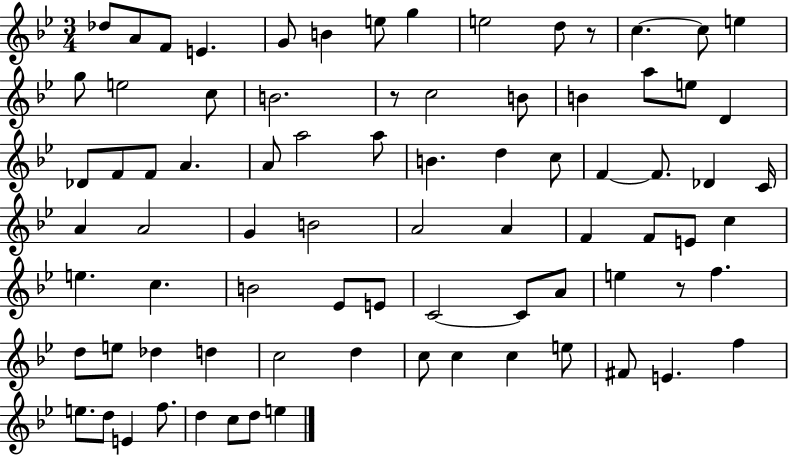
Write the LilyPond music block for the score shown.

{
  \clef treble
  \numericTimeSignature
  \time 3/4
  \key bes \major
  des''8 a'8 f'8 e'4. | g'8 b'4 e''8 g''4 | e''2 d''8 r8 | c''4.~ c''8 e''4 | \break g''8 e''2 c''8 | b'2. | r8 c''2 b'8 | b'4 a''8 e''8 d'4 | \break des'8 f'8 f'8 a'4. | a'8 a''2 a''8 | b'4. d''4 c''8 | f'4~ f'8. des'4 c'16 | \break a'4 a'2 | g'4 b'2 | a'2 a'4 | f'4 f'8 e'8 c''4 | \break e''4. c''4. | b'2 ees'8 e'8 | c'2~ c'8 a'8 | e''4 r8 f''4. | \break d''8 e''8 des''4 d''4 | c''2 d''4 | c''8 c''4 c''4 e''8 | fis'8 e'4. f''4 | \break e''8. d''8 e'4 f''8. | d''4 c''8 d''8 e''4 | \bar "|."
}